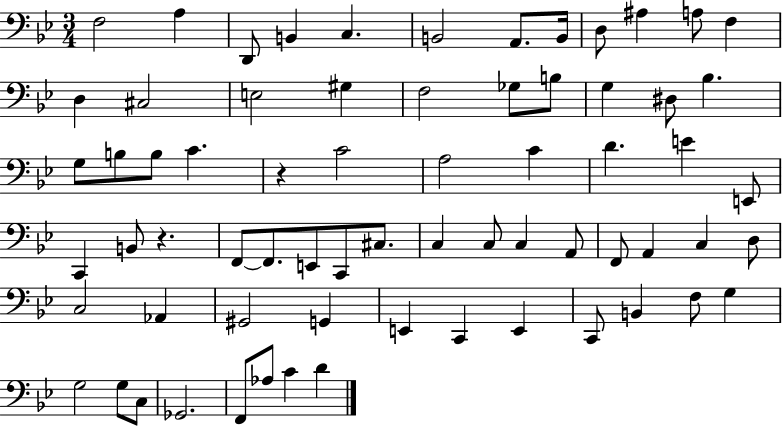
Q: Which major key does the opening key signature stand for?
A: Bb major